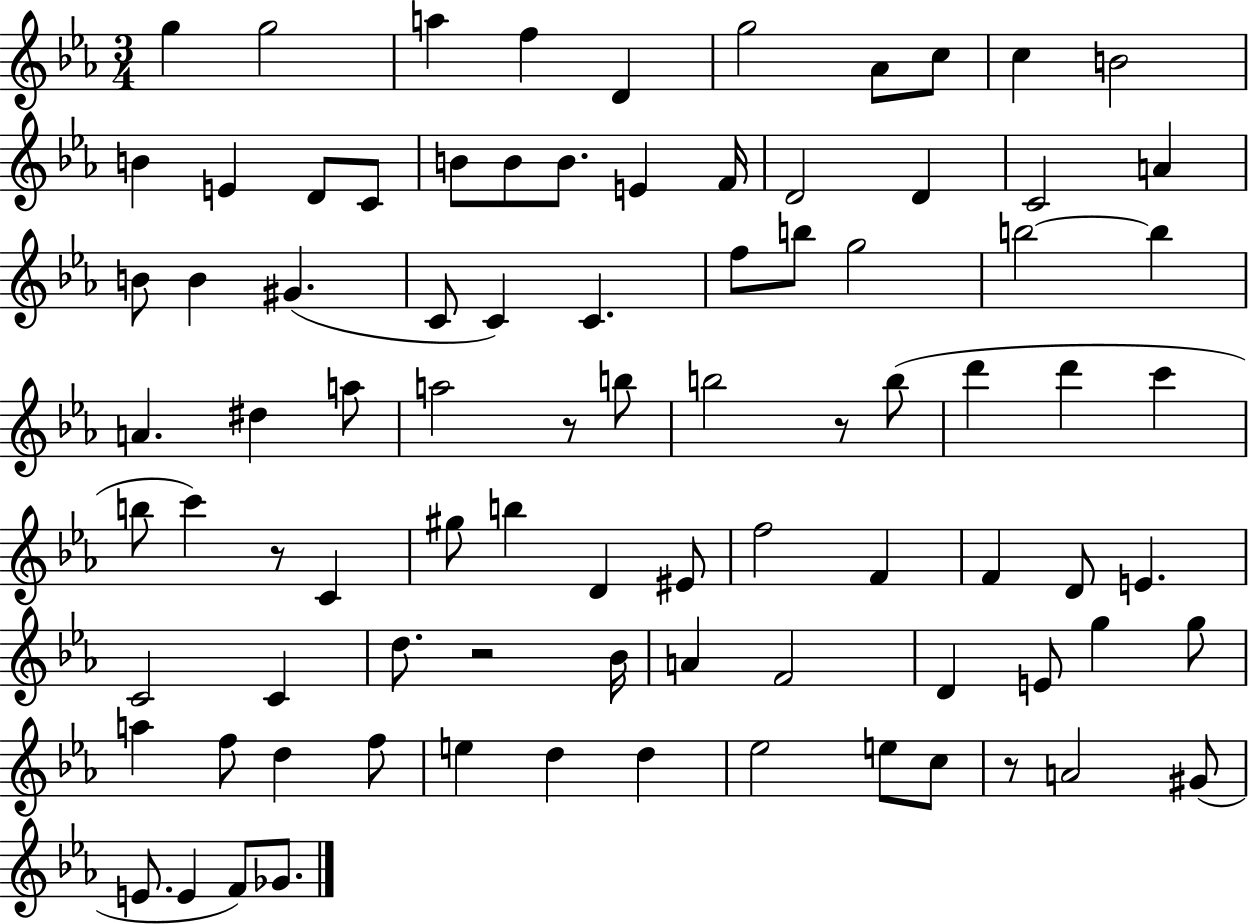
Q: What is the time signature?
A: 3/4